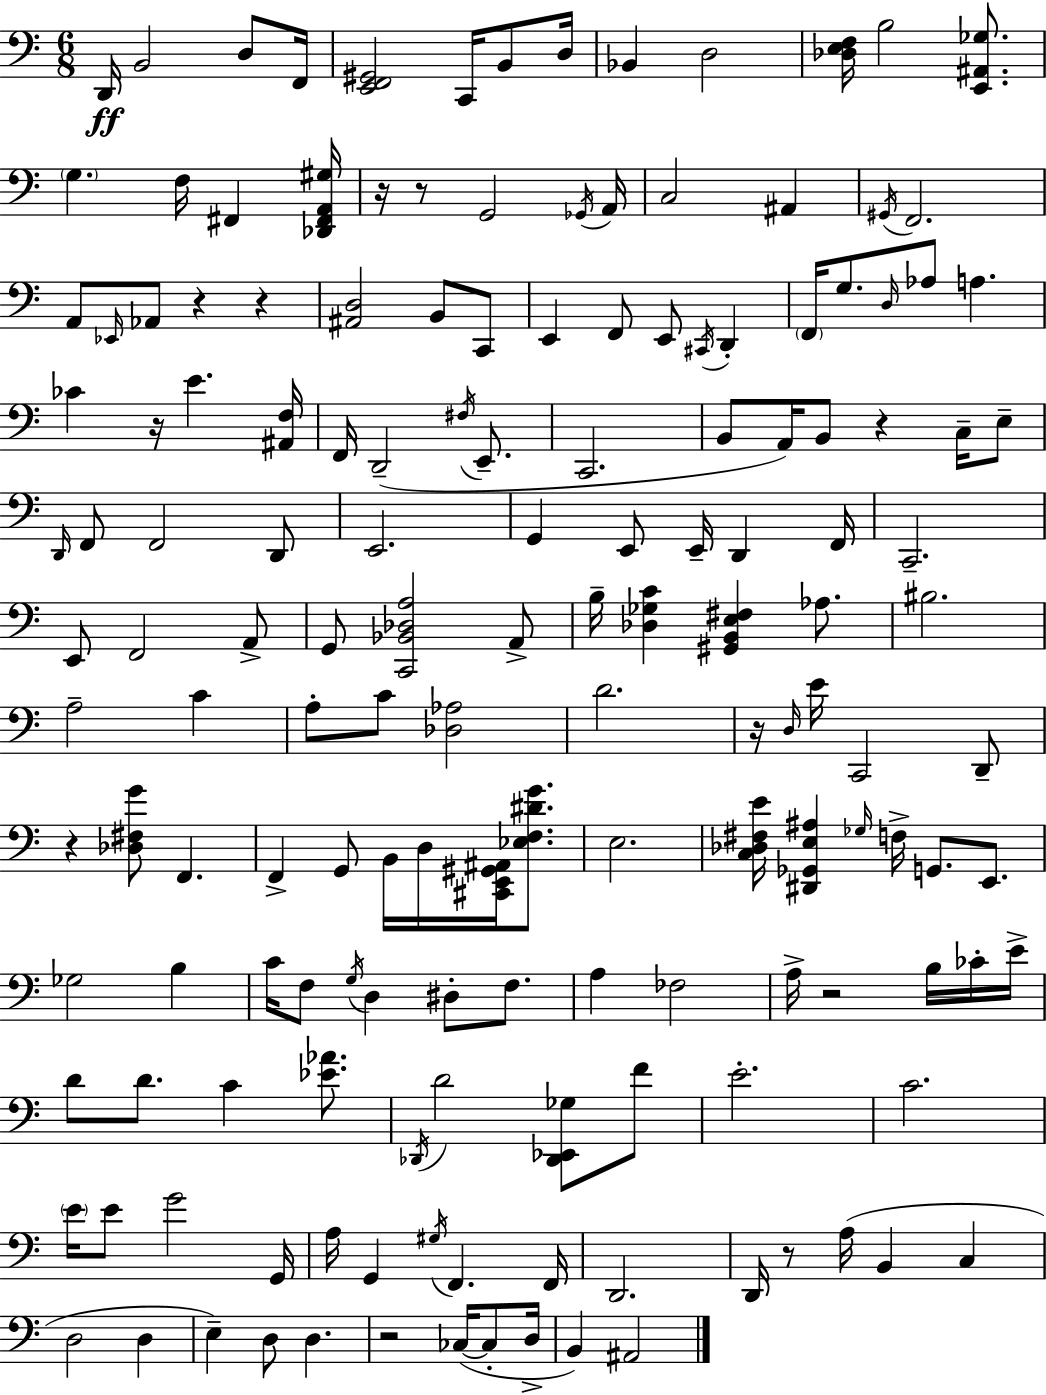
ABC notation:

X:1
T:
M:6/8
L:1/8
K:Am clef=bass
!ff!D,,/2 B,,4 D, F,,/2 | [E,,F,,^G,,]4 C,,/2 B,, D,/2 | _B,,2 D,4 | [_D,E,F,]/2 B,4 [E,,^A,,_G,]3/2 |
G,3 F,/2 ^F,,2 [_D,,^F,,A,,^G,]/2 | z/2 z G,,4 {/_G,,/2} A,,/2 | C,4 ^A,,2 | {/^G,,/2} F,,6 |
A,, {_E,,/2} _A,, z2 z2 | [^A,,D,]4 B,, C,, | E,,2 F,, E,, {/^C,,/2} .D,,2 | F,,/2 G,3/2 {D,/2} _A, =A,3 |
_C2 z/2 E3 [^A,,F,]/2 | F,,/2 (!tenuto!D,,4 {/^F,/2} !tenuto!E,,3/2 | C,,6 | B,, A,,/2) B,, z2 !tenuto!C,/2 !tenuto!E, |
{D,,/2} F,, F,,4 D,, | E,,6 | G,,2 E,, !tenuto!E,,/2 D,,2 F,,/2 | !tenuto!C,,6 |
E,, F,,4 !accent!A,, | G,, [C,,_B,,_D,A,]4 !accent!A,, | !tenuto!B,/2 [_D,_G,C]2 [^G,,B,,E,^F,]2 _A,3/2 | ^B,6 |
!tenuto!A,4 C2 | .A, C [_D,_A,]4 | D6 | z/2 {D,/2} E/2 C,,4 !tenuto!D,, |
z2 [_D,^F,G] =F,,3 | !accent!F,,2 G,, B,,/2 D,/2 [^C,,E,,^G,,^A,,]/2 [_E,F,^D=G]3/2 | E,6 | [C,_D,^F,E]/2 [^D,,_G,,E,^A,]2 {_G,/2} !accent!=F,/2 =G,,3/2 E,,3/2 |
_G,4 B,2 | C/2 F, {/G,/2} D,2 .^D, F,3/2 | A,2 _F,4 | !accent!A,/2 z4 B,/2 ._C/2 !accent!E/2 |
D D3/2 C2 [_E_A]3/2 | {/_D,,/2} =D4 [_D,,_E,,_G,] F | .E6 | C6 |
E/2 E G4 G,,/2 | A,/2 G,,2 {/^G,/2} F,,3 F,,/2 | D,,6 | D,,/2 z (A,/2 B,,2 C,2 |
D,4 D,2 | !tenuto!E,2) D, D,3 | z4 (_C,/2- ._C, !accent!D,/2 | B,,2) ^A,,4 |]